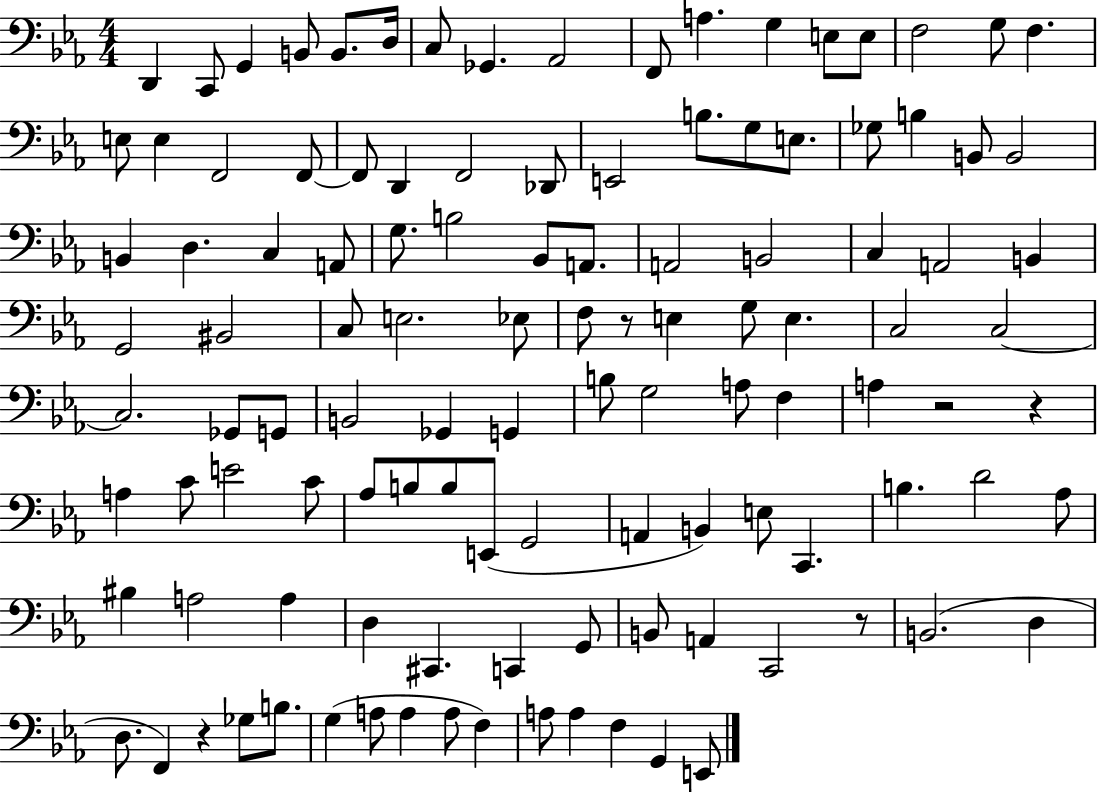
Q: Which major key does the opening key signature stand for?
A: Eb major